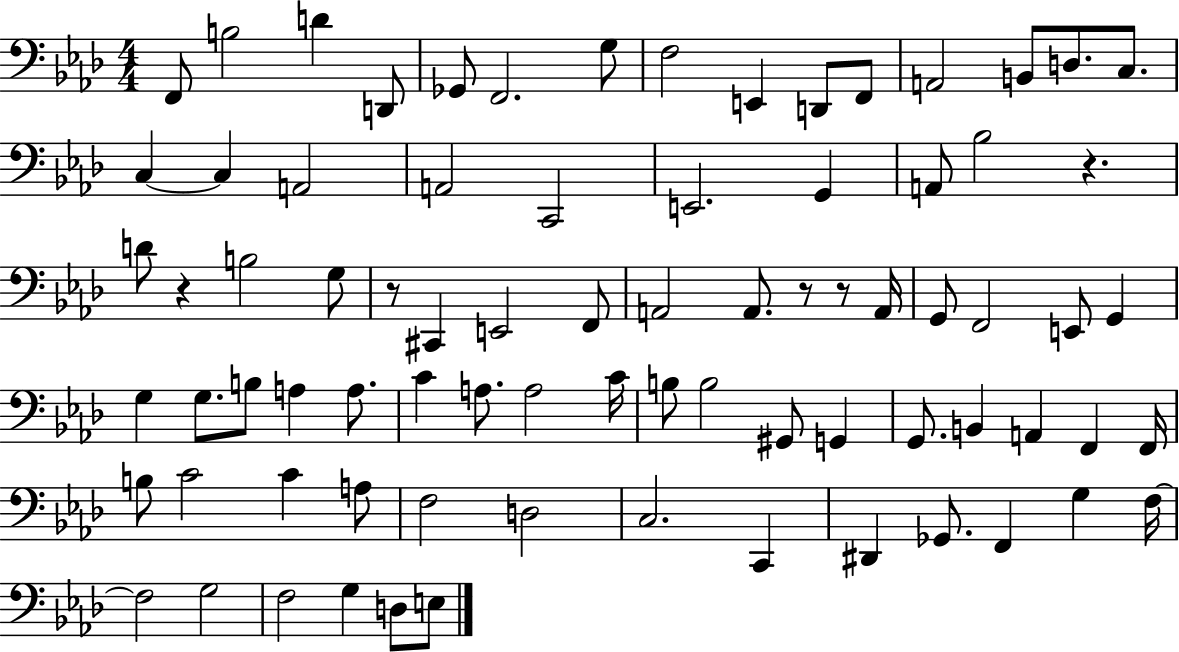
{
  \clef bass
  \numericTimeSignature
  \time 4/4
  \key aes \major
  f,8 b2 d'4 d,8 | ges,8 f,2. g8 | f2 e,4 d,8 f,8 | a,2 b,8 d8. c8. | \break c4~ c4 a,2 | a,2 c,2 | e,2. g,4 | a,8 bes2 r4. | \break d'8 r4 b2 g8 | r8 cis,4 e,2 f,8 | a,2 a,8. r8 r8 a,16 | g,8 f,2 e,8 g,4 | \break g4 g8. b8 a4 a8. | c'4 a8. a2 c'16 | b8 b2 gis,8 g,4 | g,8. b,4 a,4 f,4 f,16 | \break b8 c'2 c'4 a8 | f2 d2 | c2. c,4 | dis,4 ges,8. f,4 g4 f16~ | \break f2 g2 | f2 g4 d8 e8 | \bar "|."
}